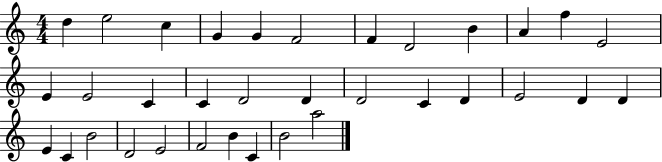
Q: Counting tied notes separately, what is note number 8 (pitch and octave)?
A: D4